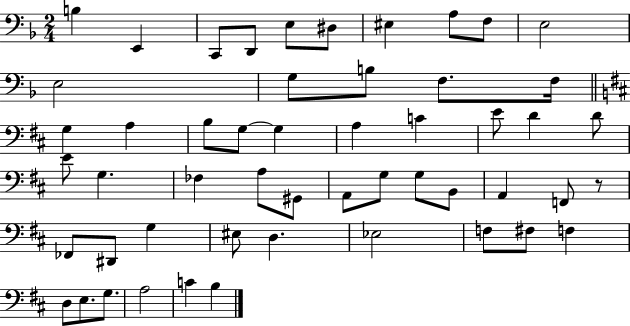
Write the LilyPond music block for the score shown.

{
  \clef bass
  \numericTimeSignature
  \time 2/4
  \key f \major
  b4 e,4 | c,8 d,8 e8 dis8 | eis4 a8 f8 | e2 | \break e2 | g8 b8 f8. f16 | \bar "||" \break \key d \major g4 a4 | b8 g8~ g4 | a4 c'4 | e'8 d'4 d'8 | \break e'8 g4. | fes4 a8 gis,8 | a,8 g8 g8 b,8 | a,4 f,8 r8 | \break fes,8 dis,8 g4 | eis8 d4. | ees2 | f8 fis8 f4 | \break d8 e8. g8. | a2 | c'4 b4 | \bar "|."
}